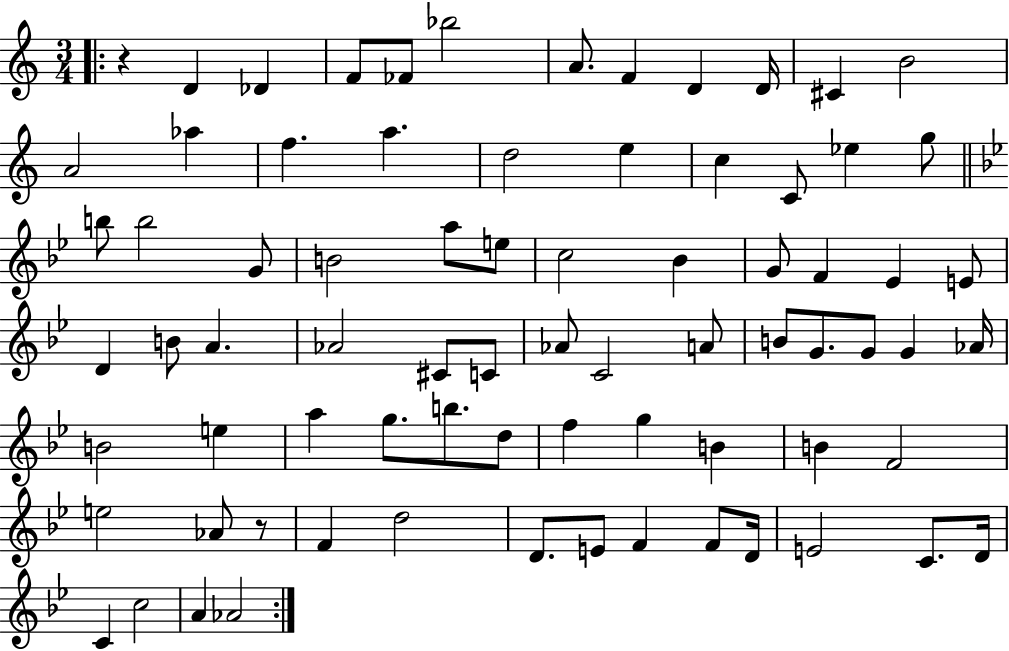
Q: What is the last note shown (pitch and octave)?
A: Ab4